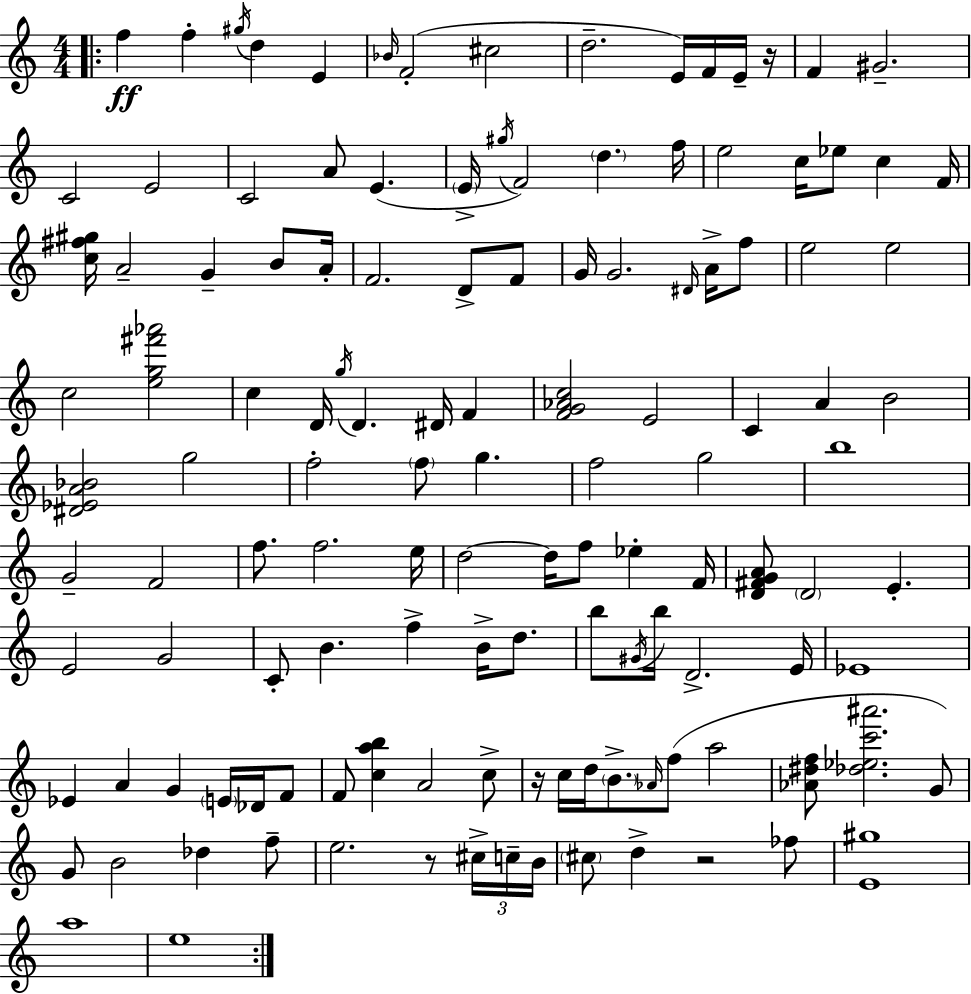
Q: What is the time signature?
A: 4/4